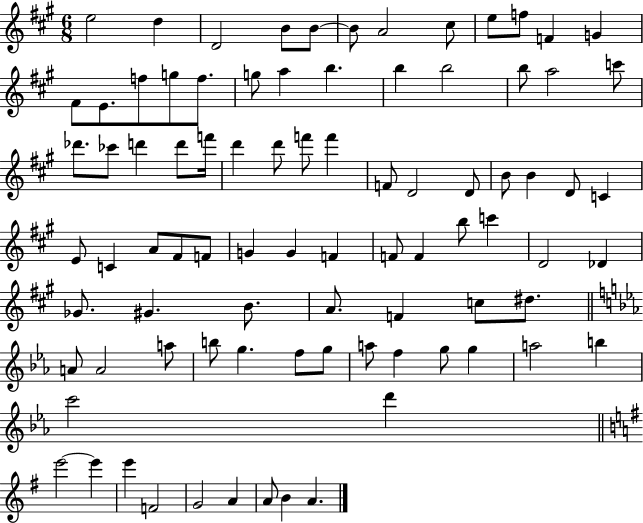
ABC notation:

X:1
T:
M:6/8
L:1/8
K:A
e4 d2 | D4 B B- | B A4 c | e =f =F2 =G2 |
F E3/2 =f =g =f3/2 | =g a2 b3 | b2 b4 | b a4 =c' |
_d'3/2 _c' =d'2 =d' =f'/2 | d'2 d' =f' =f'2 | =F D4 D | B B2 D =C2 |
E =C2 A F =F | =G2 =G2 =F2 | =F =F2 b =c'2 | D4 _D2 |
_G3/2 ^G3 B3/2 | A3/2 =F2 =c ^d3/2 ||
K:Cm
=A =A4 =a | =b g3 f g | =a f2 g g2 | =a4 =b2 |
c'4 d'2 ||
K:Em
e'4- e'2 | e'2 =F4 | G4 A2 | A B2 A3 |]